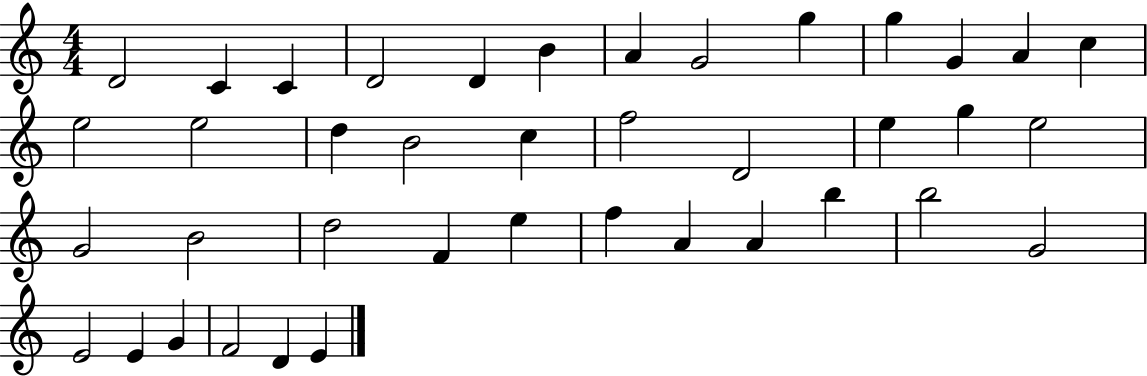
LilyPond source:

{
  \clef treble
  \numericTimeSignature
  \time 4/4
  \key c \major
  d'2 c'4 c'4 | d'2 d'4 b'4 | a'4 g'2 g''4 | g''4 g'4 a'4 c''4 | \break e''2 e''2 | d''4 b'2 c''4 | f''2 d'2 | e''4 g''4 e''2 | \break g'2 b'2 | d''2 f'4 e''4 | f''4 a'4 a'4 b''4 | b''2 g'2 | \break e'2 e'4 g'4 | f'2 d'4 e'4 | \bar "|."
}